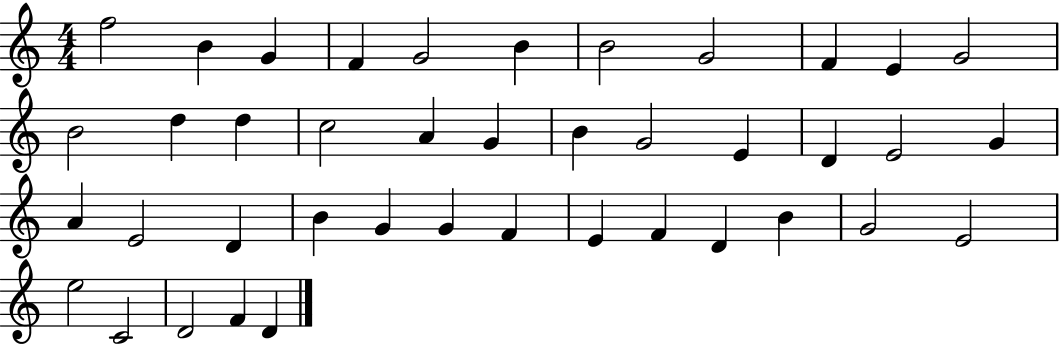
F5/h B4/q G4/q F4/q G4/h B4/q B4/h G4/h F4/q E4/q G4/h B4/h D5/q D5/q C5/h A4/q G4/q B4/q G4/h E4/q D4/q E4/h G4/q A4/q E4/h D4/q B4/q G4/q G4/q F4/q E4/q F4/q D4/q B4/q G4/h E4/h E5/h C4/h D4/h F4/q D4/q